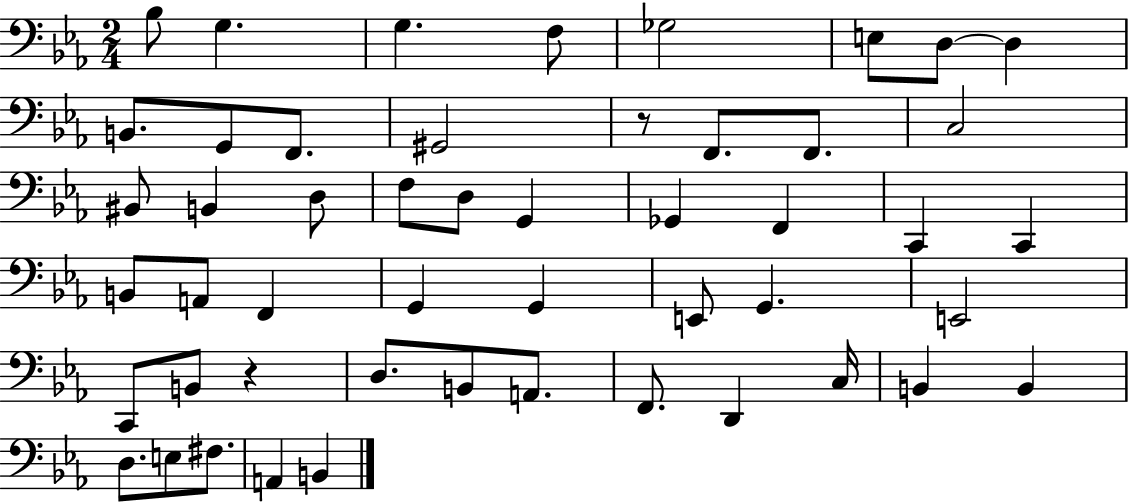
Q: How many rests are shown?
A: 2